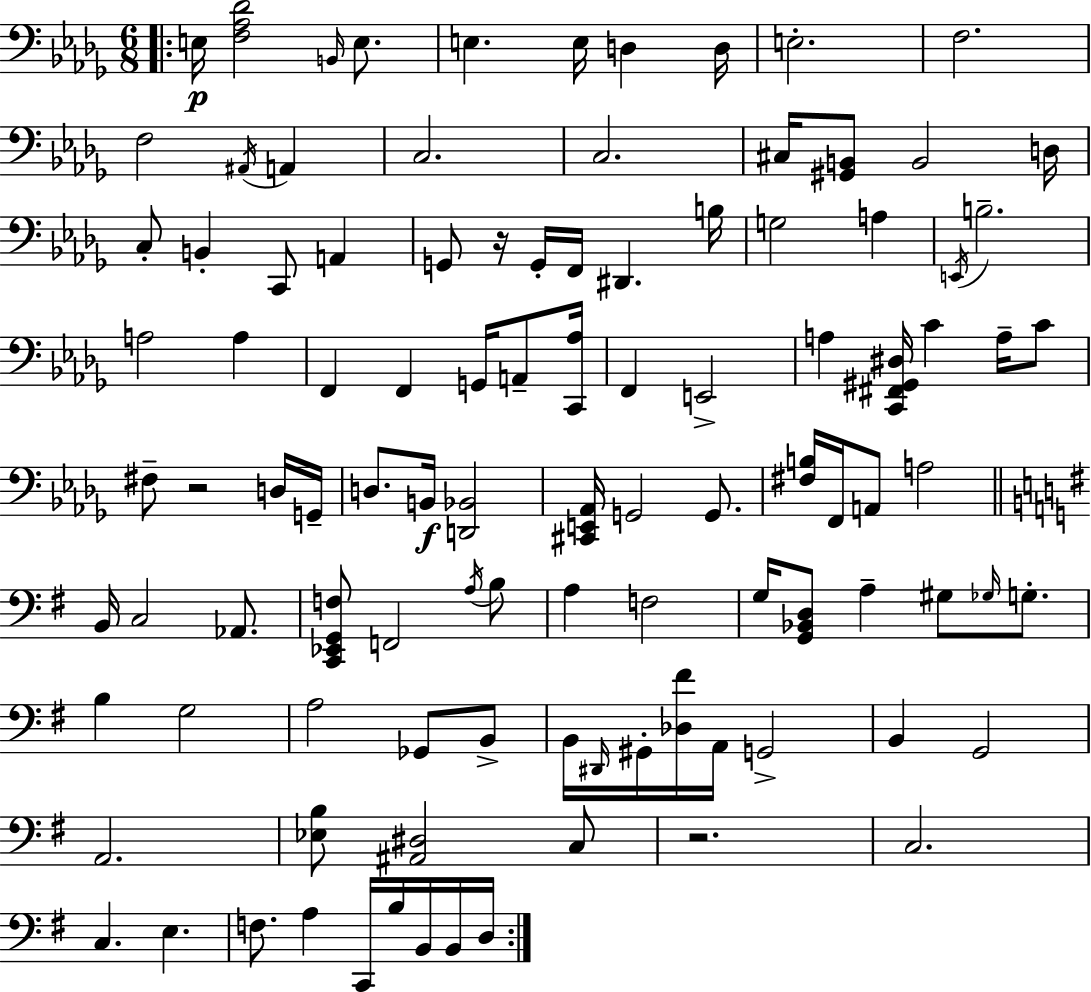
E3/s [F3,Ab3,Db4]/h {B2/s} E3/e. E3/q. E3/s D3/q D3/s E3/h. F3/h. F3/h {A#2/s} A2/q C3/h. C3/h. C#3/s [G#2,B2]/e B2/h D3/s C3/e B2/q C2/e A2/q G2/e R/s G2/s F2/s D#2/q. B3/s G3/h A3/q {E2/s} B3/h. A3/h A3/q F2/q F2/q G2/s A2/e [C2,Ab3]/s F2/q E2/h A3/q [C2,F#2,G#2,D#3]/s C4/q A3/s C4/e F#3/e R/h D3/s G2/s D3/e. B2/s [D2,Bb2]/h [C#2,E2,Ab2]/s G2/h G2/e. [F#3,B3]/s F2/s A2/e A3/h B2/s C3/h Ab2/e. [C2,Eb2,G2,F3]/e F2/h {A3/s} B3/e A3/q F3/h G3/s [G2,Bb2,D3]/e A3/q G#3/e {Gb3/s} G3/e. B3/q G3/h A3/h Gb2/e B2/e B2/s {D#2/s} G#2/s [Db3,F#4]/s A2/s G2/h B2/q G2/h A2/h. [Eb3,B3]/e [A#2,D#3]/h C3/e R/h. C3/h. C3/q. E3/q. F3/e. A3/q C2/s B3/s B2/s B2/s D3/s